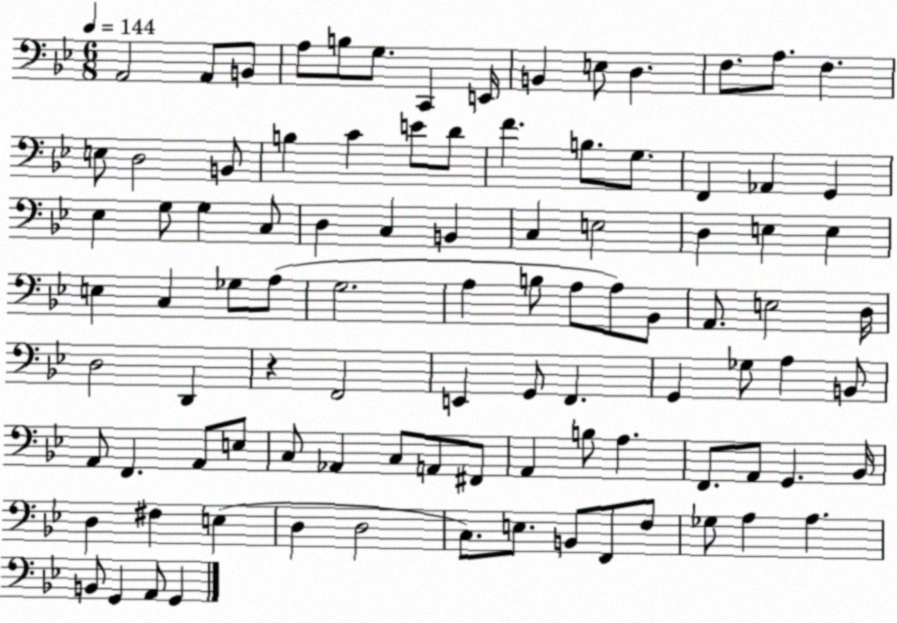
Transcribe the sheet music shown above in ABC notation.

X:1
T:
M:6/8
L:1/8
Q:1/4=144
K:Bb clef=bass
A,,4 A,, =B,, | A, =B, G,3/2 C,,2 =E,,/2 | =B,,2 =E, D,3 | F,3/2 A,3/2 F,3 |
=E, D,4 =B,, | =B,2 C2 =E D | F3 =B,3/2 G,3/2 | F,,2 _A,,2 G,,2 |
E,2 G, G,2 C, | D,2 C,2 =B,,2 | C,2 =E,4 | D,2 =E,2 =E,2 |
=E,2 C,2 _G, (A, | G,6 | A,2 =B, A, A,) _B,, | A,,3/2 =E,4 D,/2 |
D,4 D,,2 | z2 F,,4 | =E,,2 G,, F,,3 | G,,2 _G, A,2 =B,, |
A,, F,,3 A,, =E, | C, _A,,2 C, =A,, ^F,, | A,,2 =B, A,3 | F,,3/2 A,, G,,3 B,,/2 |
D,2 ^F,2 (=E,2 | D,2 D,4 | C,3/2) =E,3/2 =B,, F,, F, | _G, A,2 A,3 |
=B,, G,,2 A,, G,,2 |]